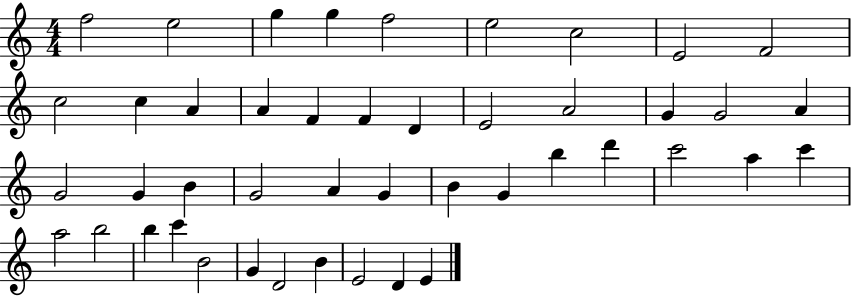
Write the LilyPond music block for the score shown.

{
  \clef treble
  \numericTimeSignature
  \time 4/4
  \key c \major
  f''2 e''2 | g''4 g''4 f''2 | e''2 c''2 | e'2 f'2 | \break c''2 c''4 a'4 | a'4 f'4 f'4 d'4 | e'2 a'2 | g'4 g'2 a'4 | \break g'2 g'4 b'4 | g'2 a'4 g'4 | b'4 g'4 b''4 d'''4 | c'''2 a''4 c'''4 | \break a''2 b''2 | b''4 c'''4 b'2 | g'4 d'2 b'4 | e'2 d'4 e'4 | \break \bar "|."
}